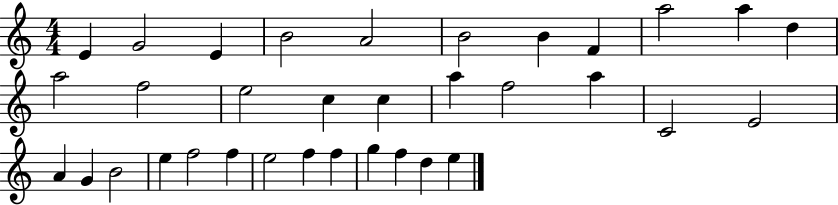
X:1
T:
M:4/4
L:1/8
K:C
E2 G4 E2 | B4 A4 | B4 B2 F2 | a4 a2 d2 |
a4 f4 | e4 c2 c2 | a2 f4 a2 | C4 E4 |
A2 G2 B4 | e2 f4 f2 | e4 f2 f2 | g2 f2 d2 e2 |]